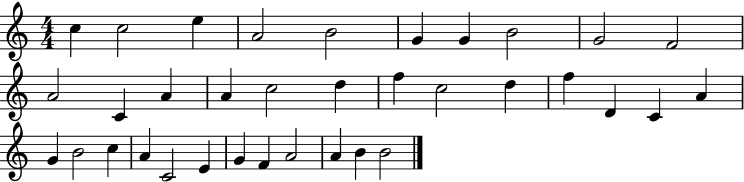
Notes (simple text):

C5/q C5/h E5/q A4/h B4/h G4/q G4/q B4/h G4/h F4/h A4/h C4/q A4/q A4/q C5/h D5/q F5/q C5/h D5/q F5/q D4/q C4/q A4/q G4/q B4/h C5/q A4/q C4/h E4/q G4/q F4/q A4/h A4/q B4/q B4/h